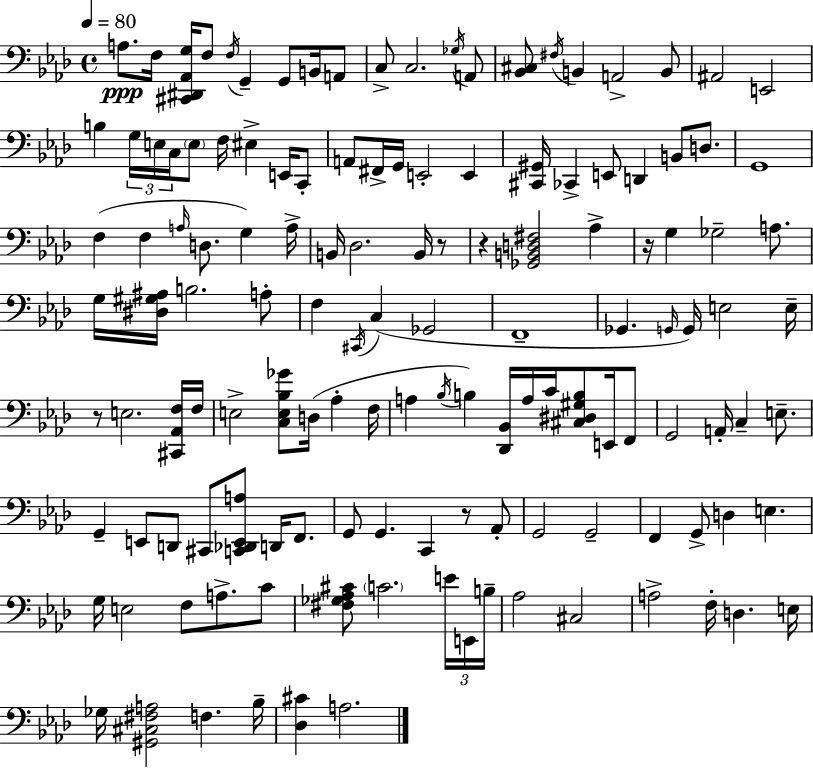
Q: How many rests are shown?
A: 5